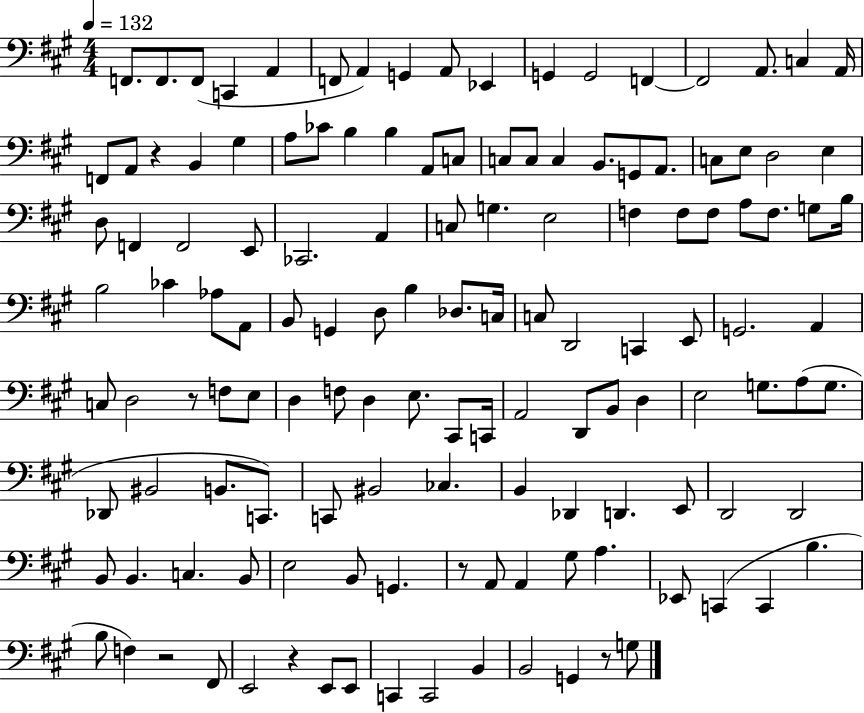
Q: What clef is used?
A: bass